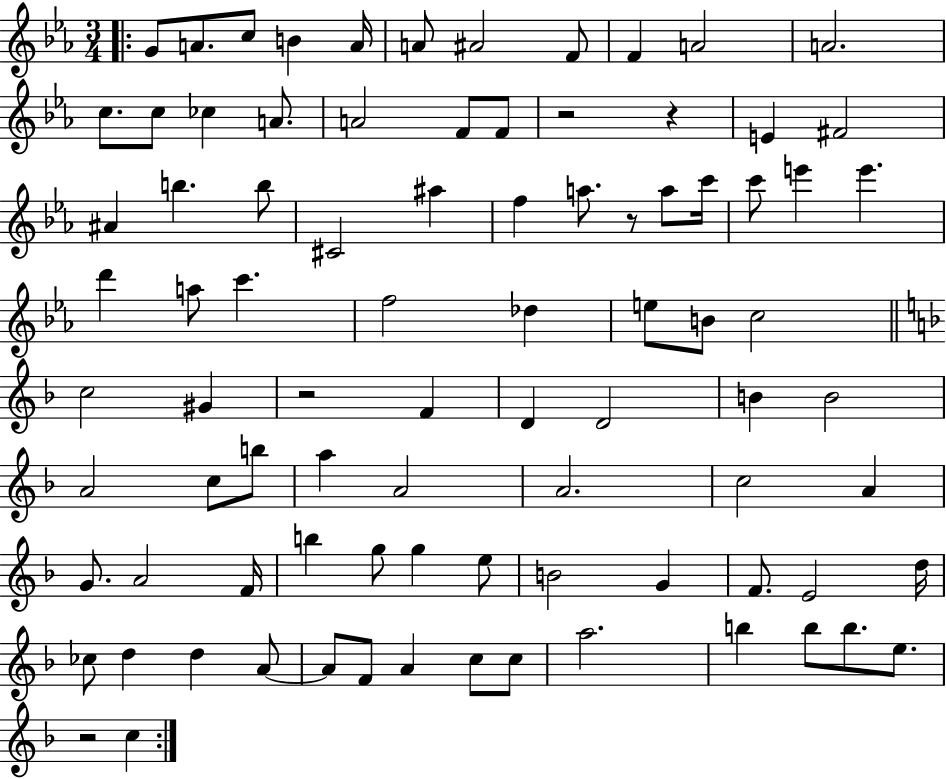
{
  \clef treble
  \numericTimeSignature
  \time 3/4
  \key ees \major
  \repeat volta 2 { \bar ".|:" g'8 a'8. c''8 b'4 a'16 | a'8 ais'2 f'8 | f'4 a'2 | a'2. | \break c''8. c''8 ces''4 a'8. | a'2 f'8 f'8 | r2 r4 | e'4 fis'2 | \break ais'4 b''4. b''8 | cis'2 ais''4 | f''4 a''8. r8 a''8 c'''16 | c'''8 e'''4 e'''4. | \break d'''4 a''8 c'''4. | f''2 des''4 | e''8 b'8 c''2 | \bar "||" \break \key d \minor c''2 gis'4 | r2 f'4 | d'4 d'2 | b'4 b'2 | \break a'2 c''8 b''8 | a''4 a'2 | a'2. | c''2 a'4 | \break g'8. a'2 f'16 | b''4 g''8 g''4 e''8 | b'2 g'4 | f'8. e'2 d''16 | \break ces''8 d''4 d''4 a'8~ | a'8 f'8 a'4 c''8 c''8 | a''2. | b''4 b''8 b''8. e''8. | \break r2 c''4 | }
}